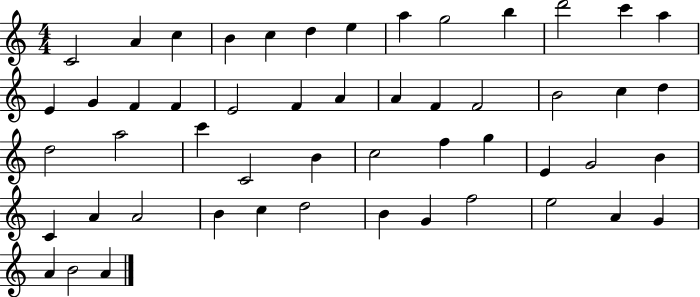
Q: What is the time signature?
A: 4/4